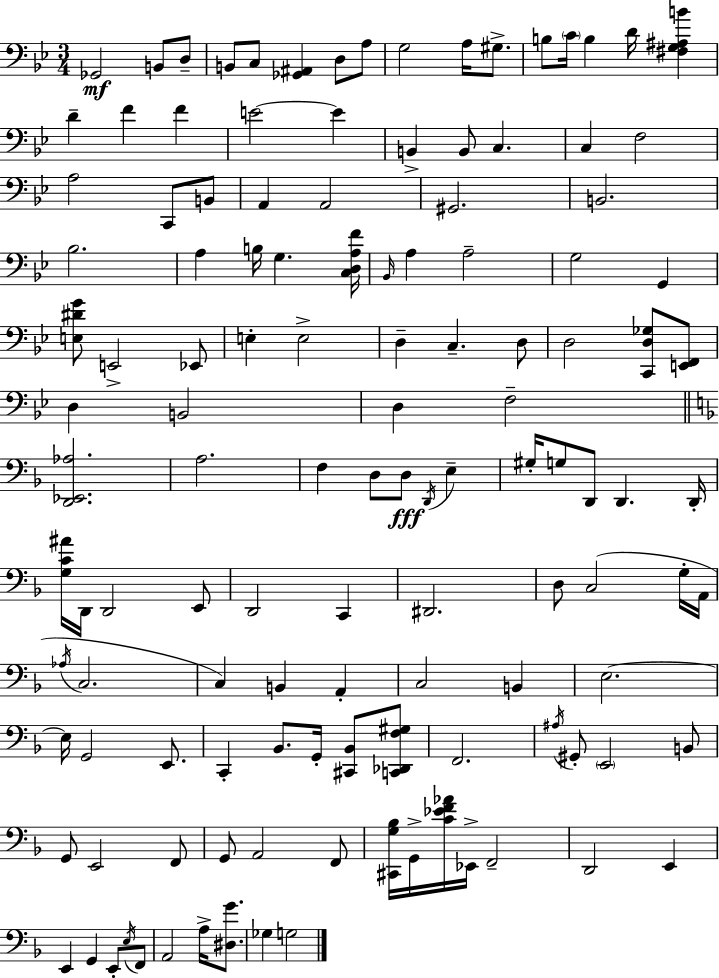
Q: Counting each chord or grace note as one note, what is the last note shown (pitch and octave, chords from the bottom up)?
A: G3